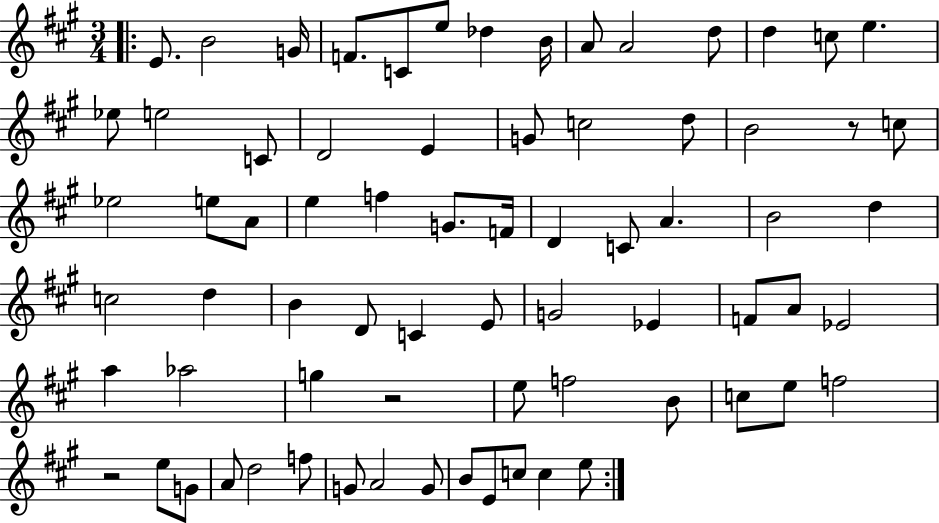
{
  \clef treble
  \numericTimeSignature
  \time 3/4
  \key a \major
  \repeat volta 2 { \bar ".|:" e'8. b'2 g'16 | f'8. c'8 e''8 des''4 b'16 | a'8 a'2 d''8 | d''4 c''8 e''4. | \break ees''8 e''2 c'8 | d'2 e'4 | g'8 c''2 d''8 | b'2 r8 c''8 | \break ees''2 e''8 a'8 | e''4 f''4 g'8. f'16 | d'4 c'8 a'4. | b'2 d''4 | \break c''2 d''4 | b'4 d'8 c'4 e'8 | g'2 ees'4 | f'8 a'8 ees'2 | \break a''4 aes''2 | g''4 r2 | e''8 f''2 b'8 | c''8 e''8 f''2 | \break r2 e''8 g'8 | a'8 d''2 f''8 | g'8 a'2 g'8 | b'8 e'8 c''8 c''4 e''8 | \break }
}